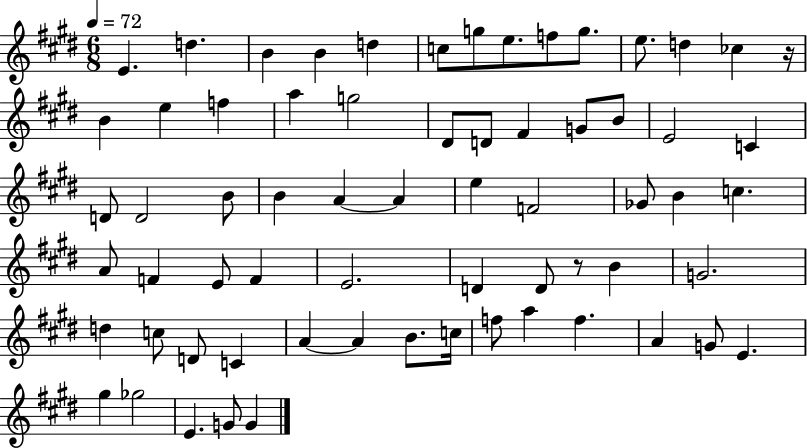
E4/q. D5/q. B4/q B4/q D5/q C5/e G5/e E5/e. F5/e G5/e. E5/e. D5/q Cb5/q R/s B4/q E5/q F5/q A5/q G5/h D#4/e D4/e F#4/q G4/e B4/e E4/h C4/q D4/e D4/h B4/e B4/q A4/q A4/q E5/q F4/h Gb4/e B4/q C5/q. A4/e F4/q E4/e F4/q E4/h. D4/q D4/e R/e B4/q G4/h. D5/q C5/e D4/e C4/q A4/q A4/q B4/e. C5/s F5/e A5/q F5/q. A4/q G4/e E4/q. G#5/q Gb5/h E4/q. G4/e G4/q